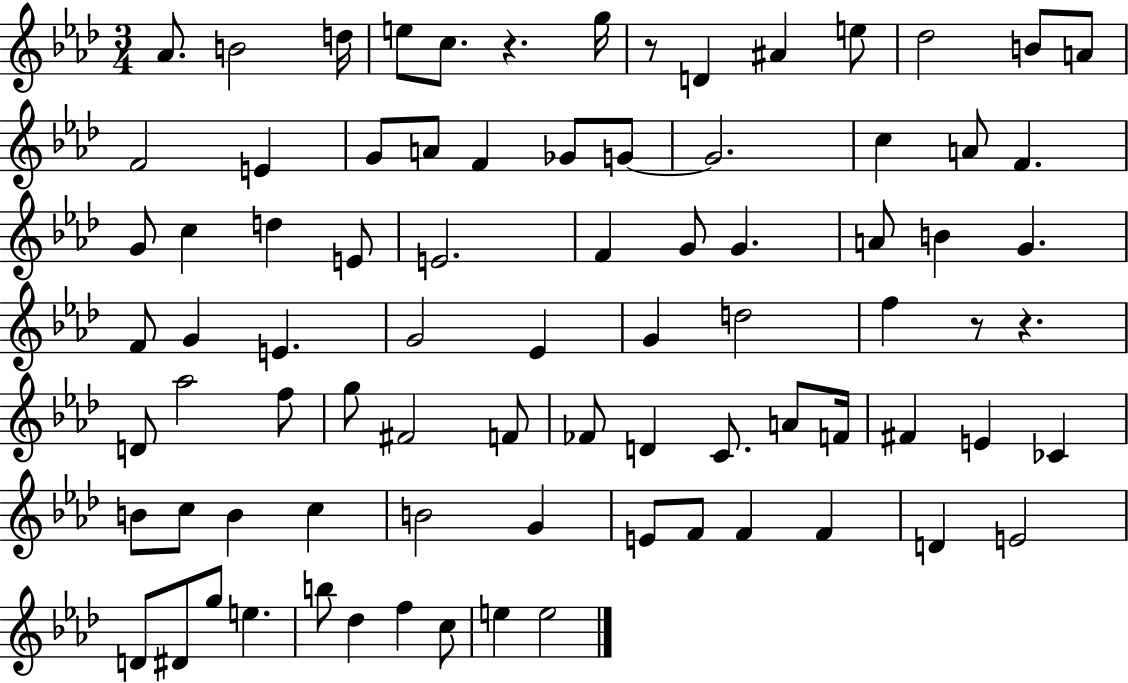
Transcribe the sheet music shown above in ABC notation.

X:1
T:
M:3/4
L:1/8
K:Ab
A3/2 =B4 =d/2 | =e c3/2 z3 g/2 | z =D2 ^A2 =e | d4 =B =A |
F4 =E2 | G =A F2 _G =G- | G6 | c2 =A F3 |
G c2 =d2 =E | =E6 | F2 G G3 | =A =B2 G3 |
F G2 =E3 | G4 E2 | G2 =d4 | f2 z z3 |
=D a4 f | g ^F4 =F | _F =D2 C3/2 =A =F/2 | ^F2 =E2 _C2 |
=B c =B2 c2 | =B4 G2 | =E F F2 F2 | =D2 =E4 |
=D ^D g =e3 | =b d2 f2 c | =e2 =e4 |]